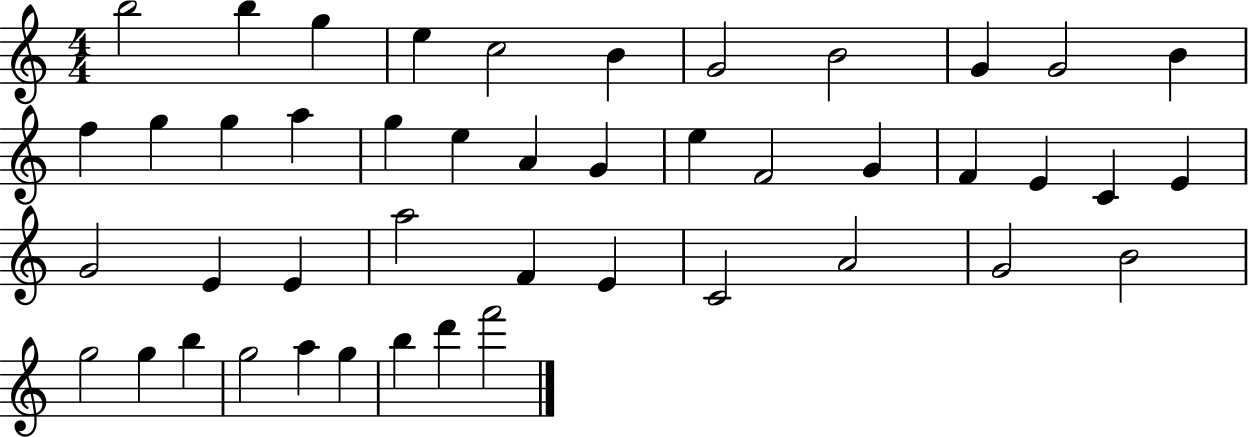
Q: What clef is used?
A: treble